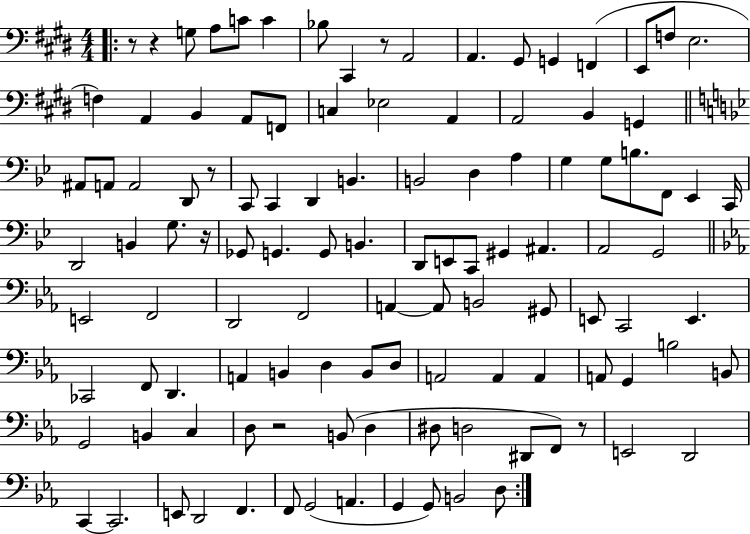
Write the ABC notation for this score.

X:1
T:
M:4/4
L:1/8
K:E clef=bass
|: z z2 =G, A, =C =C2 | _B, C,,2 z A,,4 | A,,3 G,, =G,,2 (=F,,2 | E,, =F, E,6 |
=F,2) A,,2 B,,2 A,, =F,, | =C,2 _E,4 A,,2 | A,,4 B,,2 =G,,2 ||
K:Gm clef=bass
^A,, =A,, =A,,4 D,, z | C,, C,,2 D,,2 =B,,3 | =B,,4 D,2 A,2 | G,2 G, =B,3/2 F,, E,,2 C,,/2 |
D,,4 =B,,2 G,3/2 z/2 | _G,, =G,,3 =G,, =B,,3 | D,, =E,, C,, ^G,,2 ^A,,3 | A,,4 G,,4 ||
K:Eb clef=bass
=E,,4 F,,4 | D,,4 F,,4 | =A,,2- =A,, =B,,4 ^G,, | =E,, C,,4 =E,,3 |
_C,,4 F,, D,,3 | =A,,2 =B,,2 D,2 =B,, D, | =A,,4 =A,,2 =A,,2 | =A,, G,,2 =B,4 =B,, |
G,,4 =B,,2 C,2 | D, z4 (=B,, D,2 | ^D, =D,4 ^D,, F,,) z | =E,,4 D,,4 |
C,,2- C,,6 | =E,, D,,4 F,,3 | F,, (G,,4 =A,,3 | G,,2 G,,) =B,,4 D, :|